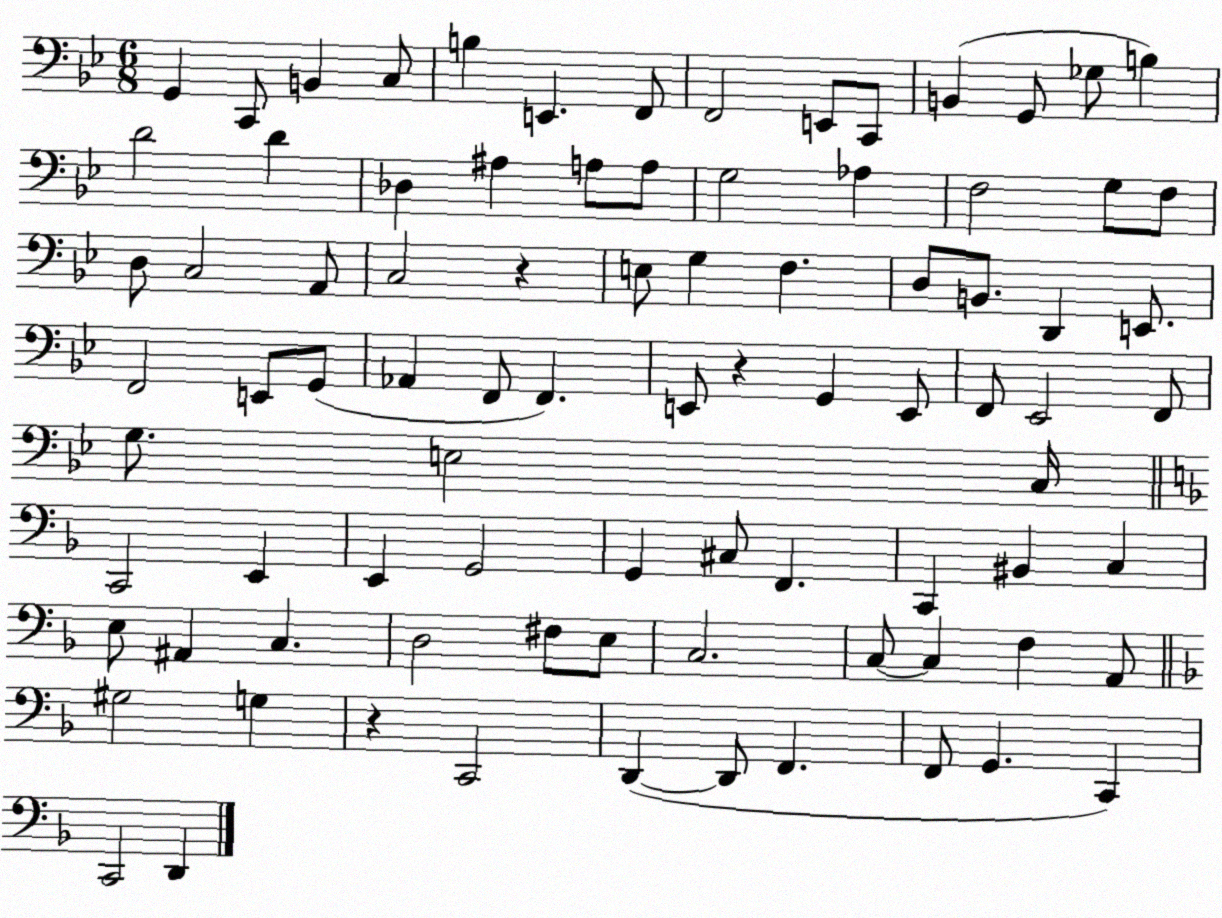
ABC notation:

X:1
T:
M:6/8
L:1/8
K:Bb clef=bass
G,,2 C,, =B,,2 C, | =B,2 =E,,3 F,, | F,,4 =E,, C,, | (=B,,2 G,, _G, =B,2) |
D4 D2 | _D,2 ^A,2 =A, =A, | G,4 _A,2 | F,4 G, F, |
D, C,4 A,, | C,4 z2 | =E, G,2 F,3 | D, =B,,3/2 D,,2 =E,,3/2 |
F,,4 =E,, (G,, | _A,,2 F,, F,,3) | =E,, z2 G,,2 =E,, | F,, E,,4 F,, |
G,3/2 =E,4 C,/2 ||
K:F clef=bass
C,,4 E,,2 | E,,2 G,,4 | G,,2 ^C, F,,3 | C,,2 ^B,,2 C,2 |
E, ^A,,2 C,3 | D,4 ^F, E, | C,6 | C,- C,2 F,2 A,, ||
K:F clef=bass
^G,4 =G,2 | z2 C,,4 | (D,,2- D,, F,,3 | F,, G,,3 C,,2) |
C,,4 D,,2 |]